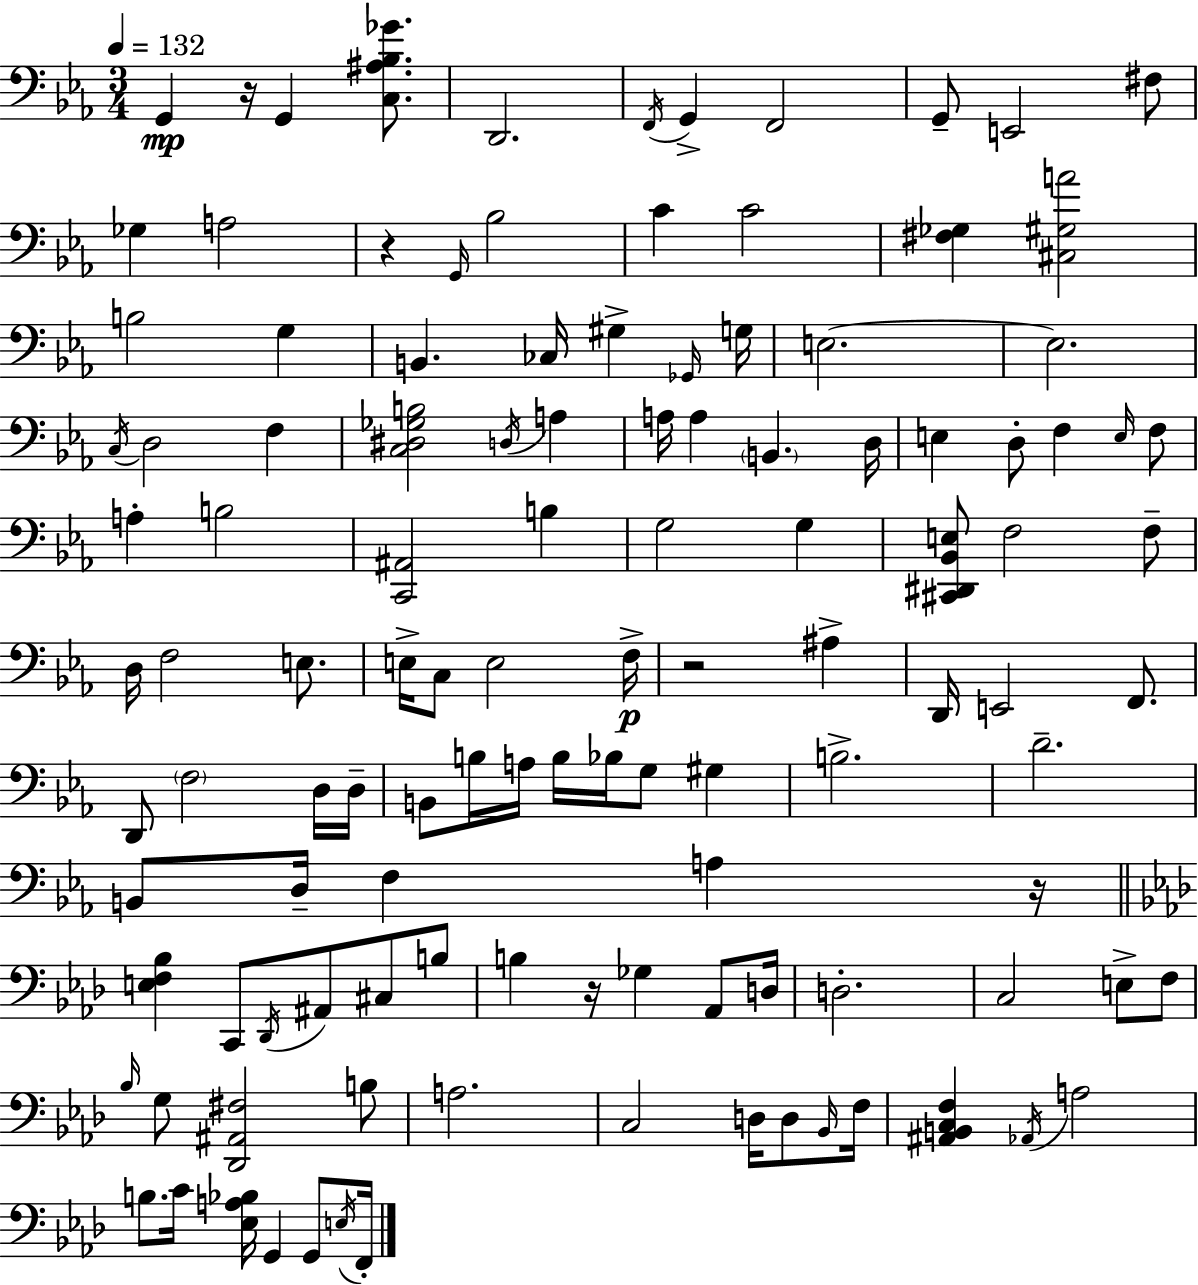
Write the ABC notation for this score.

X:1
T:
M:3/4
L:1/8
Q:1/4=132
K:Eb clef=bass
!mp!G,,2 z/2 G,,2 [C,^A,B,_G]3/2 | D,,6 | {/F,,/2} !accent!G,,2 F,,4 | !tenuto!G,, =E,,4 ^F, |
_G,2 =A,4 | z2 {G,,/2} B,4 | C2 C4 | [^F,_G,]2 [^C,^G,=A]4 |
=B,4 G,2 | =B,,3 _C,/2 !accent!^G,2 {_G,,/2} =G,/2 | =E,6- | =E,6 |
{/C,/2} D,4 F,2 | [C,^D,_G,=B,]4 {/=D,/2} =A,2 | =A,/2 =A,2 =B,,3 D,/2 | =E,2 .D, F,2 {=E,/2} F, |
.=A,2 =B,4 | [C,,^A,,]4 =B,2 | G,4 G,2 | [^C,,^D,,B,,=E,] F,4 !tenuto!F, |
D,/2 F,4 =E,3/2 | !accent!=E,/2 C, =E,4 !p!!accent!F,/2 | z4 !accent!^A,2 | D,,/2 =E,,4 F,,3/2 |
D,, F,4 D,/2 !tenuto!D,/2 | =B,, =B,/2 =A,/2 =B,/2 _B,/2 G, ^G,2 | !accent!=B,6 | !tenuto!D6 |
=B,, !tenuto!D,/2 F,2 =A,2 z/2 ||
K:Ab clef=bass
[=E,F,B,]2 C,, {/D,,/2} ^A,, ^C, =B, | =B,2 z/2 _G,2 A,, =D,/2 | .=D,6 | C,4 !accent!=E, F, |
{B,/2} G, [D,,^A,,^F,]4 =B, | =A,6 | C,4 =D,/2 =D, {B,,/2} F,/2 | [^A,,=B,,C,F,]2 {/_A,,/2} =A,4 |
=B,3/2 C/2 [E,=A,_B,]/2 G,,2 G,, {/=E,/2} .F,,/2 |]